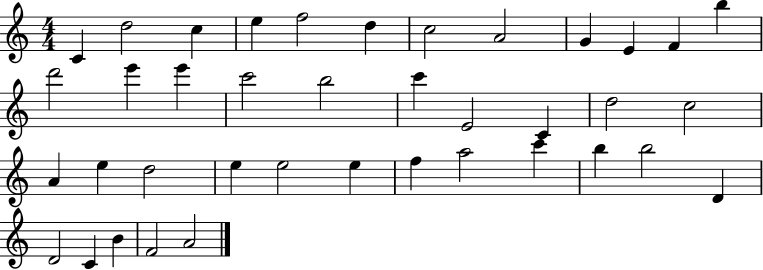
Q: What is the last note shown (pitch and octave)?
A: A4